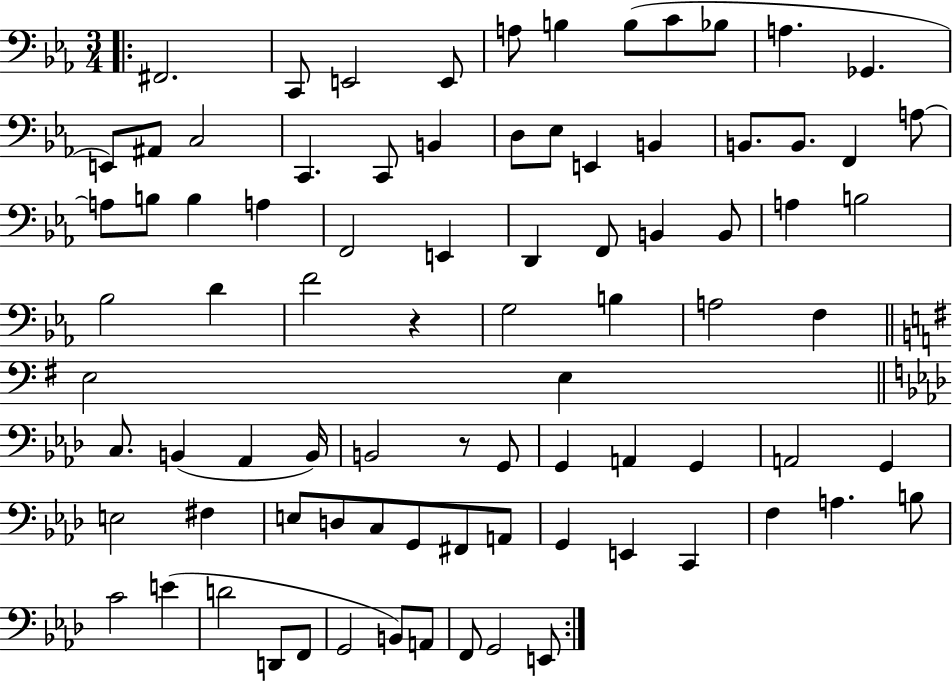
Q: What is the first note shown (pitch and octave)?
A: F#2